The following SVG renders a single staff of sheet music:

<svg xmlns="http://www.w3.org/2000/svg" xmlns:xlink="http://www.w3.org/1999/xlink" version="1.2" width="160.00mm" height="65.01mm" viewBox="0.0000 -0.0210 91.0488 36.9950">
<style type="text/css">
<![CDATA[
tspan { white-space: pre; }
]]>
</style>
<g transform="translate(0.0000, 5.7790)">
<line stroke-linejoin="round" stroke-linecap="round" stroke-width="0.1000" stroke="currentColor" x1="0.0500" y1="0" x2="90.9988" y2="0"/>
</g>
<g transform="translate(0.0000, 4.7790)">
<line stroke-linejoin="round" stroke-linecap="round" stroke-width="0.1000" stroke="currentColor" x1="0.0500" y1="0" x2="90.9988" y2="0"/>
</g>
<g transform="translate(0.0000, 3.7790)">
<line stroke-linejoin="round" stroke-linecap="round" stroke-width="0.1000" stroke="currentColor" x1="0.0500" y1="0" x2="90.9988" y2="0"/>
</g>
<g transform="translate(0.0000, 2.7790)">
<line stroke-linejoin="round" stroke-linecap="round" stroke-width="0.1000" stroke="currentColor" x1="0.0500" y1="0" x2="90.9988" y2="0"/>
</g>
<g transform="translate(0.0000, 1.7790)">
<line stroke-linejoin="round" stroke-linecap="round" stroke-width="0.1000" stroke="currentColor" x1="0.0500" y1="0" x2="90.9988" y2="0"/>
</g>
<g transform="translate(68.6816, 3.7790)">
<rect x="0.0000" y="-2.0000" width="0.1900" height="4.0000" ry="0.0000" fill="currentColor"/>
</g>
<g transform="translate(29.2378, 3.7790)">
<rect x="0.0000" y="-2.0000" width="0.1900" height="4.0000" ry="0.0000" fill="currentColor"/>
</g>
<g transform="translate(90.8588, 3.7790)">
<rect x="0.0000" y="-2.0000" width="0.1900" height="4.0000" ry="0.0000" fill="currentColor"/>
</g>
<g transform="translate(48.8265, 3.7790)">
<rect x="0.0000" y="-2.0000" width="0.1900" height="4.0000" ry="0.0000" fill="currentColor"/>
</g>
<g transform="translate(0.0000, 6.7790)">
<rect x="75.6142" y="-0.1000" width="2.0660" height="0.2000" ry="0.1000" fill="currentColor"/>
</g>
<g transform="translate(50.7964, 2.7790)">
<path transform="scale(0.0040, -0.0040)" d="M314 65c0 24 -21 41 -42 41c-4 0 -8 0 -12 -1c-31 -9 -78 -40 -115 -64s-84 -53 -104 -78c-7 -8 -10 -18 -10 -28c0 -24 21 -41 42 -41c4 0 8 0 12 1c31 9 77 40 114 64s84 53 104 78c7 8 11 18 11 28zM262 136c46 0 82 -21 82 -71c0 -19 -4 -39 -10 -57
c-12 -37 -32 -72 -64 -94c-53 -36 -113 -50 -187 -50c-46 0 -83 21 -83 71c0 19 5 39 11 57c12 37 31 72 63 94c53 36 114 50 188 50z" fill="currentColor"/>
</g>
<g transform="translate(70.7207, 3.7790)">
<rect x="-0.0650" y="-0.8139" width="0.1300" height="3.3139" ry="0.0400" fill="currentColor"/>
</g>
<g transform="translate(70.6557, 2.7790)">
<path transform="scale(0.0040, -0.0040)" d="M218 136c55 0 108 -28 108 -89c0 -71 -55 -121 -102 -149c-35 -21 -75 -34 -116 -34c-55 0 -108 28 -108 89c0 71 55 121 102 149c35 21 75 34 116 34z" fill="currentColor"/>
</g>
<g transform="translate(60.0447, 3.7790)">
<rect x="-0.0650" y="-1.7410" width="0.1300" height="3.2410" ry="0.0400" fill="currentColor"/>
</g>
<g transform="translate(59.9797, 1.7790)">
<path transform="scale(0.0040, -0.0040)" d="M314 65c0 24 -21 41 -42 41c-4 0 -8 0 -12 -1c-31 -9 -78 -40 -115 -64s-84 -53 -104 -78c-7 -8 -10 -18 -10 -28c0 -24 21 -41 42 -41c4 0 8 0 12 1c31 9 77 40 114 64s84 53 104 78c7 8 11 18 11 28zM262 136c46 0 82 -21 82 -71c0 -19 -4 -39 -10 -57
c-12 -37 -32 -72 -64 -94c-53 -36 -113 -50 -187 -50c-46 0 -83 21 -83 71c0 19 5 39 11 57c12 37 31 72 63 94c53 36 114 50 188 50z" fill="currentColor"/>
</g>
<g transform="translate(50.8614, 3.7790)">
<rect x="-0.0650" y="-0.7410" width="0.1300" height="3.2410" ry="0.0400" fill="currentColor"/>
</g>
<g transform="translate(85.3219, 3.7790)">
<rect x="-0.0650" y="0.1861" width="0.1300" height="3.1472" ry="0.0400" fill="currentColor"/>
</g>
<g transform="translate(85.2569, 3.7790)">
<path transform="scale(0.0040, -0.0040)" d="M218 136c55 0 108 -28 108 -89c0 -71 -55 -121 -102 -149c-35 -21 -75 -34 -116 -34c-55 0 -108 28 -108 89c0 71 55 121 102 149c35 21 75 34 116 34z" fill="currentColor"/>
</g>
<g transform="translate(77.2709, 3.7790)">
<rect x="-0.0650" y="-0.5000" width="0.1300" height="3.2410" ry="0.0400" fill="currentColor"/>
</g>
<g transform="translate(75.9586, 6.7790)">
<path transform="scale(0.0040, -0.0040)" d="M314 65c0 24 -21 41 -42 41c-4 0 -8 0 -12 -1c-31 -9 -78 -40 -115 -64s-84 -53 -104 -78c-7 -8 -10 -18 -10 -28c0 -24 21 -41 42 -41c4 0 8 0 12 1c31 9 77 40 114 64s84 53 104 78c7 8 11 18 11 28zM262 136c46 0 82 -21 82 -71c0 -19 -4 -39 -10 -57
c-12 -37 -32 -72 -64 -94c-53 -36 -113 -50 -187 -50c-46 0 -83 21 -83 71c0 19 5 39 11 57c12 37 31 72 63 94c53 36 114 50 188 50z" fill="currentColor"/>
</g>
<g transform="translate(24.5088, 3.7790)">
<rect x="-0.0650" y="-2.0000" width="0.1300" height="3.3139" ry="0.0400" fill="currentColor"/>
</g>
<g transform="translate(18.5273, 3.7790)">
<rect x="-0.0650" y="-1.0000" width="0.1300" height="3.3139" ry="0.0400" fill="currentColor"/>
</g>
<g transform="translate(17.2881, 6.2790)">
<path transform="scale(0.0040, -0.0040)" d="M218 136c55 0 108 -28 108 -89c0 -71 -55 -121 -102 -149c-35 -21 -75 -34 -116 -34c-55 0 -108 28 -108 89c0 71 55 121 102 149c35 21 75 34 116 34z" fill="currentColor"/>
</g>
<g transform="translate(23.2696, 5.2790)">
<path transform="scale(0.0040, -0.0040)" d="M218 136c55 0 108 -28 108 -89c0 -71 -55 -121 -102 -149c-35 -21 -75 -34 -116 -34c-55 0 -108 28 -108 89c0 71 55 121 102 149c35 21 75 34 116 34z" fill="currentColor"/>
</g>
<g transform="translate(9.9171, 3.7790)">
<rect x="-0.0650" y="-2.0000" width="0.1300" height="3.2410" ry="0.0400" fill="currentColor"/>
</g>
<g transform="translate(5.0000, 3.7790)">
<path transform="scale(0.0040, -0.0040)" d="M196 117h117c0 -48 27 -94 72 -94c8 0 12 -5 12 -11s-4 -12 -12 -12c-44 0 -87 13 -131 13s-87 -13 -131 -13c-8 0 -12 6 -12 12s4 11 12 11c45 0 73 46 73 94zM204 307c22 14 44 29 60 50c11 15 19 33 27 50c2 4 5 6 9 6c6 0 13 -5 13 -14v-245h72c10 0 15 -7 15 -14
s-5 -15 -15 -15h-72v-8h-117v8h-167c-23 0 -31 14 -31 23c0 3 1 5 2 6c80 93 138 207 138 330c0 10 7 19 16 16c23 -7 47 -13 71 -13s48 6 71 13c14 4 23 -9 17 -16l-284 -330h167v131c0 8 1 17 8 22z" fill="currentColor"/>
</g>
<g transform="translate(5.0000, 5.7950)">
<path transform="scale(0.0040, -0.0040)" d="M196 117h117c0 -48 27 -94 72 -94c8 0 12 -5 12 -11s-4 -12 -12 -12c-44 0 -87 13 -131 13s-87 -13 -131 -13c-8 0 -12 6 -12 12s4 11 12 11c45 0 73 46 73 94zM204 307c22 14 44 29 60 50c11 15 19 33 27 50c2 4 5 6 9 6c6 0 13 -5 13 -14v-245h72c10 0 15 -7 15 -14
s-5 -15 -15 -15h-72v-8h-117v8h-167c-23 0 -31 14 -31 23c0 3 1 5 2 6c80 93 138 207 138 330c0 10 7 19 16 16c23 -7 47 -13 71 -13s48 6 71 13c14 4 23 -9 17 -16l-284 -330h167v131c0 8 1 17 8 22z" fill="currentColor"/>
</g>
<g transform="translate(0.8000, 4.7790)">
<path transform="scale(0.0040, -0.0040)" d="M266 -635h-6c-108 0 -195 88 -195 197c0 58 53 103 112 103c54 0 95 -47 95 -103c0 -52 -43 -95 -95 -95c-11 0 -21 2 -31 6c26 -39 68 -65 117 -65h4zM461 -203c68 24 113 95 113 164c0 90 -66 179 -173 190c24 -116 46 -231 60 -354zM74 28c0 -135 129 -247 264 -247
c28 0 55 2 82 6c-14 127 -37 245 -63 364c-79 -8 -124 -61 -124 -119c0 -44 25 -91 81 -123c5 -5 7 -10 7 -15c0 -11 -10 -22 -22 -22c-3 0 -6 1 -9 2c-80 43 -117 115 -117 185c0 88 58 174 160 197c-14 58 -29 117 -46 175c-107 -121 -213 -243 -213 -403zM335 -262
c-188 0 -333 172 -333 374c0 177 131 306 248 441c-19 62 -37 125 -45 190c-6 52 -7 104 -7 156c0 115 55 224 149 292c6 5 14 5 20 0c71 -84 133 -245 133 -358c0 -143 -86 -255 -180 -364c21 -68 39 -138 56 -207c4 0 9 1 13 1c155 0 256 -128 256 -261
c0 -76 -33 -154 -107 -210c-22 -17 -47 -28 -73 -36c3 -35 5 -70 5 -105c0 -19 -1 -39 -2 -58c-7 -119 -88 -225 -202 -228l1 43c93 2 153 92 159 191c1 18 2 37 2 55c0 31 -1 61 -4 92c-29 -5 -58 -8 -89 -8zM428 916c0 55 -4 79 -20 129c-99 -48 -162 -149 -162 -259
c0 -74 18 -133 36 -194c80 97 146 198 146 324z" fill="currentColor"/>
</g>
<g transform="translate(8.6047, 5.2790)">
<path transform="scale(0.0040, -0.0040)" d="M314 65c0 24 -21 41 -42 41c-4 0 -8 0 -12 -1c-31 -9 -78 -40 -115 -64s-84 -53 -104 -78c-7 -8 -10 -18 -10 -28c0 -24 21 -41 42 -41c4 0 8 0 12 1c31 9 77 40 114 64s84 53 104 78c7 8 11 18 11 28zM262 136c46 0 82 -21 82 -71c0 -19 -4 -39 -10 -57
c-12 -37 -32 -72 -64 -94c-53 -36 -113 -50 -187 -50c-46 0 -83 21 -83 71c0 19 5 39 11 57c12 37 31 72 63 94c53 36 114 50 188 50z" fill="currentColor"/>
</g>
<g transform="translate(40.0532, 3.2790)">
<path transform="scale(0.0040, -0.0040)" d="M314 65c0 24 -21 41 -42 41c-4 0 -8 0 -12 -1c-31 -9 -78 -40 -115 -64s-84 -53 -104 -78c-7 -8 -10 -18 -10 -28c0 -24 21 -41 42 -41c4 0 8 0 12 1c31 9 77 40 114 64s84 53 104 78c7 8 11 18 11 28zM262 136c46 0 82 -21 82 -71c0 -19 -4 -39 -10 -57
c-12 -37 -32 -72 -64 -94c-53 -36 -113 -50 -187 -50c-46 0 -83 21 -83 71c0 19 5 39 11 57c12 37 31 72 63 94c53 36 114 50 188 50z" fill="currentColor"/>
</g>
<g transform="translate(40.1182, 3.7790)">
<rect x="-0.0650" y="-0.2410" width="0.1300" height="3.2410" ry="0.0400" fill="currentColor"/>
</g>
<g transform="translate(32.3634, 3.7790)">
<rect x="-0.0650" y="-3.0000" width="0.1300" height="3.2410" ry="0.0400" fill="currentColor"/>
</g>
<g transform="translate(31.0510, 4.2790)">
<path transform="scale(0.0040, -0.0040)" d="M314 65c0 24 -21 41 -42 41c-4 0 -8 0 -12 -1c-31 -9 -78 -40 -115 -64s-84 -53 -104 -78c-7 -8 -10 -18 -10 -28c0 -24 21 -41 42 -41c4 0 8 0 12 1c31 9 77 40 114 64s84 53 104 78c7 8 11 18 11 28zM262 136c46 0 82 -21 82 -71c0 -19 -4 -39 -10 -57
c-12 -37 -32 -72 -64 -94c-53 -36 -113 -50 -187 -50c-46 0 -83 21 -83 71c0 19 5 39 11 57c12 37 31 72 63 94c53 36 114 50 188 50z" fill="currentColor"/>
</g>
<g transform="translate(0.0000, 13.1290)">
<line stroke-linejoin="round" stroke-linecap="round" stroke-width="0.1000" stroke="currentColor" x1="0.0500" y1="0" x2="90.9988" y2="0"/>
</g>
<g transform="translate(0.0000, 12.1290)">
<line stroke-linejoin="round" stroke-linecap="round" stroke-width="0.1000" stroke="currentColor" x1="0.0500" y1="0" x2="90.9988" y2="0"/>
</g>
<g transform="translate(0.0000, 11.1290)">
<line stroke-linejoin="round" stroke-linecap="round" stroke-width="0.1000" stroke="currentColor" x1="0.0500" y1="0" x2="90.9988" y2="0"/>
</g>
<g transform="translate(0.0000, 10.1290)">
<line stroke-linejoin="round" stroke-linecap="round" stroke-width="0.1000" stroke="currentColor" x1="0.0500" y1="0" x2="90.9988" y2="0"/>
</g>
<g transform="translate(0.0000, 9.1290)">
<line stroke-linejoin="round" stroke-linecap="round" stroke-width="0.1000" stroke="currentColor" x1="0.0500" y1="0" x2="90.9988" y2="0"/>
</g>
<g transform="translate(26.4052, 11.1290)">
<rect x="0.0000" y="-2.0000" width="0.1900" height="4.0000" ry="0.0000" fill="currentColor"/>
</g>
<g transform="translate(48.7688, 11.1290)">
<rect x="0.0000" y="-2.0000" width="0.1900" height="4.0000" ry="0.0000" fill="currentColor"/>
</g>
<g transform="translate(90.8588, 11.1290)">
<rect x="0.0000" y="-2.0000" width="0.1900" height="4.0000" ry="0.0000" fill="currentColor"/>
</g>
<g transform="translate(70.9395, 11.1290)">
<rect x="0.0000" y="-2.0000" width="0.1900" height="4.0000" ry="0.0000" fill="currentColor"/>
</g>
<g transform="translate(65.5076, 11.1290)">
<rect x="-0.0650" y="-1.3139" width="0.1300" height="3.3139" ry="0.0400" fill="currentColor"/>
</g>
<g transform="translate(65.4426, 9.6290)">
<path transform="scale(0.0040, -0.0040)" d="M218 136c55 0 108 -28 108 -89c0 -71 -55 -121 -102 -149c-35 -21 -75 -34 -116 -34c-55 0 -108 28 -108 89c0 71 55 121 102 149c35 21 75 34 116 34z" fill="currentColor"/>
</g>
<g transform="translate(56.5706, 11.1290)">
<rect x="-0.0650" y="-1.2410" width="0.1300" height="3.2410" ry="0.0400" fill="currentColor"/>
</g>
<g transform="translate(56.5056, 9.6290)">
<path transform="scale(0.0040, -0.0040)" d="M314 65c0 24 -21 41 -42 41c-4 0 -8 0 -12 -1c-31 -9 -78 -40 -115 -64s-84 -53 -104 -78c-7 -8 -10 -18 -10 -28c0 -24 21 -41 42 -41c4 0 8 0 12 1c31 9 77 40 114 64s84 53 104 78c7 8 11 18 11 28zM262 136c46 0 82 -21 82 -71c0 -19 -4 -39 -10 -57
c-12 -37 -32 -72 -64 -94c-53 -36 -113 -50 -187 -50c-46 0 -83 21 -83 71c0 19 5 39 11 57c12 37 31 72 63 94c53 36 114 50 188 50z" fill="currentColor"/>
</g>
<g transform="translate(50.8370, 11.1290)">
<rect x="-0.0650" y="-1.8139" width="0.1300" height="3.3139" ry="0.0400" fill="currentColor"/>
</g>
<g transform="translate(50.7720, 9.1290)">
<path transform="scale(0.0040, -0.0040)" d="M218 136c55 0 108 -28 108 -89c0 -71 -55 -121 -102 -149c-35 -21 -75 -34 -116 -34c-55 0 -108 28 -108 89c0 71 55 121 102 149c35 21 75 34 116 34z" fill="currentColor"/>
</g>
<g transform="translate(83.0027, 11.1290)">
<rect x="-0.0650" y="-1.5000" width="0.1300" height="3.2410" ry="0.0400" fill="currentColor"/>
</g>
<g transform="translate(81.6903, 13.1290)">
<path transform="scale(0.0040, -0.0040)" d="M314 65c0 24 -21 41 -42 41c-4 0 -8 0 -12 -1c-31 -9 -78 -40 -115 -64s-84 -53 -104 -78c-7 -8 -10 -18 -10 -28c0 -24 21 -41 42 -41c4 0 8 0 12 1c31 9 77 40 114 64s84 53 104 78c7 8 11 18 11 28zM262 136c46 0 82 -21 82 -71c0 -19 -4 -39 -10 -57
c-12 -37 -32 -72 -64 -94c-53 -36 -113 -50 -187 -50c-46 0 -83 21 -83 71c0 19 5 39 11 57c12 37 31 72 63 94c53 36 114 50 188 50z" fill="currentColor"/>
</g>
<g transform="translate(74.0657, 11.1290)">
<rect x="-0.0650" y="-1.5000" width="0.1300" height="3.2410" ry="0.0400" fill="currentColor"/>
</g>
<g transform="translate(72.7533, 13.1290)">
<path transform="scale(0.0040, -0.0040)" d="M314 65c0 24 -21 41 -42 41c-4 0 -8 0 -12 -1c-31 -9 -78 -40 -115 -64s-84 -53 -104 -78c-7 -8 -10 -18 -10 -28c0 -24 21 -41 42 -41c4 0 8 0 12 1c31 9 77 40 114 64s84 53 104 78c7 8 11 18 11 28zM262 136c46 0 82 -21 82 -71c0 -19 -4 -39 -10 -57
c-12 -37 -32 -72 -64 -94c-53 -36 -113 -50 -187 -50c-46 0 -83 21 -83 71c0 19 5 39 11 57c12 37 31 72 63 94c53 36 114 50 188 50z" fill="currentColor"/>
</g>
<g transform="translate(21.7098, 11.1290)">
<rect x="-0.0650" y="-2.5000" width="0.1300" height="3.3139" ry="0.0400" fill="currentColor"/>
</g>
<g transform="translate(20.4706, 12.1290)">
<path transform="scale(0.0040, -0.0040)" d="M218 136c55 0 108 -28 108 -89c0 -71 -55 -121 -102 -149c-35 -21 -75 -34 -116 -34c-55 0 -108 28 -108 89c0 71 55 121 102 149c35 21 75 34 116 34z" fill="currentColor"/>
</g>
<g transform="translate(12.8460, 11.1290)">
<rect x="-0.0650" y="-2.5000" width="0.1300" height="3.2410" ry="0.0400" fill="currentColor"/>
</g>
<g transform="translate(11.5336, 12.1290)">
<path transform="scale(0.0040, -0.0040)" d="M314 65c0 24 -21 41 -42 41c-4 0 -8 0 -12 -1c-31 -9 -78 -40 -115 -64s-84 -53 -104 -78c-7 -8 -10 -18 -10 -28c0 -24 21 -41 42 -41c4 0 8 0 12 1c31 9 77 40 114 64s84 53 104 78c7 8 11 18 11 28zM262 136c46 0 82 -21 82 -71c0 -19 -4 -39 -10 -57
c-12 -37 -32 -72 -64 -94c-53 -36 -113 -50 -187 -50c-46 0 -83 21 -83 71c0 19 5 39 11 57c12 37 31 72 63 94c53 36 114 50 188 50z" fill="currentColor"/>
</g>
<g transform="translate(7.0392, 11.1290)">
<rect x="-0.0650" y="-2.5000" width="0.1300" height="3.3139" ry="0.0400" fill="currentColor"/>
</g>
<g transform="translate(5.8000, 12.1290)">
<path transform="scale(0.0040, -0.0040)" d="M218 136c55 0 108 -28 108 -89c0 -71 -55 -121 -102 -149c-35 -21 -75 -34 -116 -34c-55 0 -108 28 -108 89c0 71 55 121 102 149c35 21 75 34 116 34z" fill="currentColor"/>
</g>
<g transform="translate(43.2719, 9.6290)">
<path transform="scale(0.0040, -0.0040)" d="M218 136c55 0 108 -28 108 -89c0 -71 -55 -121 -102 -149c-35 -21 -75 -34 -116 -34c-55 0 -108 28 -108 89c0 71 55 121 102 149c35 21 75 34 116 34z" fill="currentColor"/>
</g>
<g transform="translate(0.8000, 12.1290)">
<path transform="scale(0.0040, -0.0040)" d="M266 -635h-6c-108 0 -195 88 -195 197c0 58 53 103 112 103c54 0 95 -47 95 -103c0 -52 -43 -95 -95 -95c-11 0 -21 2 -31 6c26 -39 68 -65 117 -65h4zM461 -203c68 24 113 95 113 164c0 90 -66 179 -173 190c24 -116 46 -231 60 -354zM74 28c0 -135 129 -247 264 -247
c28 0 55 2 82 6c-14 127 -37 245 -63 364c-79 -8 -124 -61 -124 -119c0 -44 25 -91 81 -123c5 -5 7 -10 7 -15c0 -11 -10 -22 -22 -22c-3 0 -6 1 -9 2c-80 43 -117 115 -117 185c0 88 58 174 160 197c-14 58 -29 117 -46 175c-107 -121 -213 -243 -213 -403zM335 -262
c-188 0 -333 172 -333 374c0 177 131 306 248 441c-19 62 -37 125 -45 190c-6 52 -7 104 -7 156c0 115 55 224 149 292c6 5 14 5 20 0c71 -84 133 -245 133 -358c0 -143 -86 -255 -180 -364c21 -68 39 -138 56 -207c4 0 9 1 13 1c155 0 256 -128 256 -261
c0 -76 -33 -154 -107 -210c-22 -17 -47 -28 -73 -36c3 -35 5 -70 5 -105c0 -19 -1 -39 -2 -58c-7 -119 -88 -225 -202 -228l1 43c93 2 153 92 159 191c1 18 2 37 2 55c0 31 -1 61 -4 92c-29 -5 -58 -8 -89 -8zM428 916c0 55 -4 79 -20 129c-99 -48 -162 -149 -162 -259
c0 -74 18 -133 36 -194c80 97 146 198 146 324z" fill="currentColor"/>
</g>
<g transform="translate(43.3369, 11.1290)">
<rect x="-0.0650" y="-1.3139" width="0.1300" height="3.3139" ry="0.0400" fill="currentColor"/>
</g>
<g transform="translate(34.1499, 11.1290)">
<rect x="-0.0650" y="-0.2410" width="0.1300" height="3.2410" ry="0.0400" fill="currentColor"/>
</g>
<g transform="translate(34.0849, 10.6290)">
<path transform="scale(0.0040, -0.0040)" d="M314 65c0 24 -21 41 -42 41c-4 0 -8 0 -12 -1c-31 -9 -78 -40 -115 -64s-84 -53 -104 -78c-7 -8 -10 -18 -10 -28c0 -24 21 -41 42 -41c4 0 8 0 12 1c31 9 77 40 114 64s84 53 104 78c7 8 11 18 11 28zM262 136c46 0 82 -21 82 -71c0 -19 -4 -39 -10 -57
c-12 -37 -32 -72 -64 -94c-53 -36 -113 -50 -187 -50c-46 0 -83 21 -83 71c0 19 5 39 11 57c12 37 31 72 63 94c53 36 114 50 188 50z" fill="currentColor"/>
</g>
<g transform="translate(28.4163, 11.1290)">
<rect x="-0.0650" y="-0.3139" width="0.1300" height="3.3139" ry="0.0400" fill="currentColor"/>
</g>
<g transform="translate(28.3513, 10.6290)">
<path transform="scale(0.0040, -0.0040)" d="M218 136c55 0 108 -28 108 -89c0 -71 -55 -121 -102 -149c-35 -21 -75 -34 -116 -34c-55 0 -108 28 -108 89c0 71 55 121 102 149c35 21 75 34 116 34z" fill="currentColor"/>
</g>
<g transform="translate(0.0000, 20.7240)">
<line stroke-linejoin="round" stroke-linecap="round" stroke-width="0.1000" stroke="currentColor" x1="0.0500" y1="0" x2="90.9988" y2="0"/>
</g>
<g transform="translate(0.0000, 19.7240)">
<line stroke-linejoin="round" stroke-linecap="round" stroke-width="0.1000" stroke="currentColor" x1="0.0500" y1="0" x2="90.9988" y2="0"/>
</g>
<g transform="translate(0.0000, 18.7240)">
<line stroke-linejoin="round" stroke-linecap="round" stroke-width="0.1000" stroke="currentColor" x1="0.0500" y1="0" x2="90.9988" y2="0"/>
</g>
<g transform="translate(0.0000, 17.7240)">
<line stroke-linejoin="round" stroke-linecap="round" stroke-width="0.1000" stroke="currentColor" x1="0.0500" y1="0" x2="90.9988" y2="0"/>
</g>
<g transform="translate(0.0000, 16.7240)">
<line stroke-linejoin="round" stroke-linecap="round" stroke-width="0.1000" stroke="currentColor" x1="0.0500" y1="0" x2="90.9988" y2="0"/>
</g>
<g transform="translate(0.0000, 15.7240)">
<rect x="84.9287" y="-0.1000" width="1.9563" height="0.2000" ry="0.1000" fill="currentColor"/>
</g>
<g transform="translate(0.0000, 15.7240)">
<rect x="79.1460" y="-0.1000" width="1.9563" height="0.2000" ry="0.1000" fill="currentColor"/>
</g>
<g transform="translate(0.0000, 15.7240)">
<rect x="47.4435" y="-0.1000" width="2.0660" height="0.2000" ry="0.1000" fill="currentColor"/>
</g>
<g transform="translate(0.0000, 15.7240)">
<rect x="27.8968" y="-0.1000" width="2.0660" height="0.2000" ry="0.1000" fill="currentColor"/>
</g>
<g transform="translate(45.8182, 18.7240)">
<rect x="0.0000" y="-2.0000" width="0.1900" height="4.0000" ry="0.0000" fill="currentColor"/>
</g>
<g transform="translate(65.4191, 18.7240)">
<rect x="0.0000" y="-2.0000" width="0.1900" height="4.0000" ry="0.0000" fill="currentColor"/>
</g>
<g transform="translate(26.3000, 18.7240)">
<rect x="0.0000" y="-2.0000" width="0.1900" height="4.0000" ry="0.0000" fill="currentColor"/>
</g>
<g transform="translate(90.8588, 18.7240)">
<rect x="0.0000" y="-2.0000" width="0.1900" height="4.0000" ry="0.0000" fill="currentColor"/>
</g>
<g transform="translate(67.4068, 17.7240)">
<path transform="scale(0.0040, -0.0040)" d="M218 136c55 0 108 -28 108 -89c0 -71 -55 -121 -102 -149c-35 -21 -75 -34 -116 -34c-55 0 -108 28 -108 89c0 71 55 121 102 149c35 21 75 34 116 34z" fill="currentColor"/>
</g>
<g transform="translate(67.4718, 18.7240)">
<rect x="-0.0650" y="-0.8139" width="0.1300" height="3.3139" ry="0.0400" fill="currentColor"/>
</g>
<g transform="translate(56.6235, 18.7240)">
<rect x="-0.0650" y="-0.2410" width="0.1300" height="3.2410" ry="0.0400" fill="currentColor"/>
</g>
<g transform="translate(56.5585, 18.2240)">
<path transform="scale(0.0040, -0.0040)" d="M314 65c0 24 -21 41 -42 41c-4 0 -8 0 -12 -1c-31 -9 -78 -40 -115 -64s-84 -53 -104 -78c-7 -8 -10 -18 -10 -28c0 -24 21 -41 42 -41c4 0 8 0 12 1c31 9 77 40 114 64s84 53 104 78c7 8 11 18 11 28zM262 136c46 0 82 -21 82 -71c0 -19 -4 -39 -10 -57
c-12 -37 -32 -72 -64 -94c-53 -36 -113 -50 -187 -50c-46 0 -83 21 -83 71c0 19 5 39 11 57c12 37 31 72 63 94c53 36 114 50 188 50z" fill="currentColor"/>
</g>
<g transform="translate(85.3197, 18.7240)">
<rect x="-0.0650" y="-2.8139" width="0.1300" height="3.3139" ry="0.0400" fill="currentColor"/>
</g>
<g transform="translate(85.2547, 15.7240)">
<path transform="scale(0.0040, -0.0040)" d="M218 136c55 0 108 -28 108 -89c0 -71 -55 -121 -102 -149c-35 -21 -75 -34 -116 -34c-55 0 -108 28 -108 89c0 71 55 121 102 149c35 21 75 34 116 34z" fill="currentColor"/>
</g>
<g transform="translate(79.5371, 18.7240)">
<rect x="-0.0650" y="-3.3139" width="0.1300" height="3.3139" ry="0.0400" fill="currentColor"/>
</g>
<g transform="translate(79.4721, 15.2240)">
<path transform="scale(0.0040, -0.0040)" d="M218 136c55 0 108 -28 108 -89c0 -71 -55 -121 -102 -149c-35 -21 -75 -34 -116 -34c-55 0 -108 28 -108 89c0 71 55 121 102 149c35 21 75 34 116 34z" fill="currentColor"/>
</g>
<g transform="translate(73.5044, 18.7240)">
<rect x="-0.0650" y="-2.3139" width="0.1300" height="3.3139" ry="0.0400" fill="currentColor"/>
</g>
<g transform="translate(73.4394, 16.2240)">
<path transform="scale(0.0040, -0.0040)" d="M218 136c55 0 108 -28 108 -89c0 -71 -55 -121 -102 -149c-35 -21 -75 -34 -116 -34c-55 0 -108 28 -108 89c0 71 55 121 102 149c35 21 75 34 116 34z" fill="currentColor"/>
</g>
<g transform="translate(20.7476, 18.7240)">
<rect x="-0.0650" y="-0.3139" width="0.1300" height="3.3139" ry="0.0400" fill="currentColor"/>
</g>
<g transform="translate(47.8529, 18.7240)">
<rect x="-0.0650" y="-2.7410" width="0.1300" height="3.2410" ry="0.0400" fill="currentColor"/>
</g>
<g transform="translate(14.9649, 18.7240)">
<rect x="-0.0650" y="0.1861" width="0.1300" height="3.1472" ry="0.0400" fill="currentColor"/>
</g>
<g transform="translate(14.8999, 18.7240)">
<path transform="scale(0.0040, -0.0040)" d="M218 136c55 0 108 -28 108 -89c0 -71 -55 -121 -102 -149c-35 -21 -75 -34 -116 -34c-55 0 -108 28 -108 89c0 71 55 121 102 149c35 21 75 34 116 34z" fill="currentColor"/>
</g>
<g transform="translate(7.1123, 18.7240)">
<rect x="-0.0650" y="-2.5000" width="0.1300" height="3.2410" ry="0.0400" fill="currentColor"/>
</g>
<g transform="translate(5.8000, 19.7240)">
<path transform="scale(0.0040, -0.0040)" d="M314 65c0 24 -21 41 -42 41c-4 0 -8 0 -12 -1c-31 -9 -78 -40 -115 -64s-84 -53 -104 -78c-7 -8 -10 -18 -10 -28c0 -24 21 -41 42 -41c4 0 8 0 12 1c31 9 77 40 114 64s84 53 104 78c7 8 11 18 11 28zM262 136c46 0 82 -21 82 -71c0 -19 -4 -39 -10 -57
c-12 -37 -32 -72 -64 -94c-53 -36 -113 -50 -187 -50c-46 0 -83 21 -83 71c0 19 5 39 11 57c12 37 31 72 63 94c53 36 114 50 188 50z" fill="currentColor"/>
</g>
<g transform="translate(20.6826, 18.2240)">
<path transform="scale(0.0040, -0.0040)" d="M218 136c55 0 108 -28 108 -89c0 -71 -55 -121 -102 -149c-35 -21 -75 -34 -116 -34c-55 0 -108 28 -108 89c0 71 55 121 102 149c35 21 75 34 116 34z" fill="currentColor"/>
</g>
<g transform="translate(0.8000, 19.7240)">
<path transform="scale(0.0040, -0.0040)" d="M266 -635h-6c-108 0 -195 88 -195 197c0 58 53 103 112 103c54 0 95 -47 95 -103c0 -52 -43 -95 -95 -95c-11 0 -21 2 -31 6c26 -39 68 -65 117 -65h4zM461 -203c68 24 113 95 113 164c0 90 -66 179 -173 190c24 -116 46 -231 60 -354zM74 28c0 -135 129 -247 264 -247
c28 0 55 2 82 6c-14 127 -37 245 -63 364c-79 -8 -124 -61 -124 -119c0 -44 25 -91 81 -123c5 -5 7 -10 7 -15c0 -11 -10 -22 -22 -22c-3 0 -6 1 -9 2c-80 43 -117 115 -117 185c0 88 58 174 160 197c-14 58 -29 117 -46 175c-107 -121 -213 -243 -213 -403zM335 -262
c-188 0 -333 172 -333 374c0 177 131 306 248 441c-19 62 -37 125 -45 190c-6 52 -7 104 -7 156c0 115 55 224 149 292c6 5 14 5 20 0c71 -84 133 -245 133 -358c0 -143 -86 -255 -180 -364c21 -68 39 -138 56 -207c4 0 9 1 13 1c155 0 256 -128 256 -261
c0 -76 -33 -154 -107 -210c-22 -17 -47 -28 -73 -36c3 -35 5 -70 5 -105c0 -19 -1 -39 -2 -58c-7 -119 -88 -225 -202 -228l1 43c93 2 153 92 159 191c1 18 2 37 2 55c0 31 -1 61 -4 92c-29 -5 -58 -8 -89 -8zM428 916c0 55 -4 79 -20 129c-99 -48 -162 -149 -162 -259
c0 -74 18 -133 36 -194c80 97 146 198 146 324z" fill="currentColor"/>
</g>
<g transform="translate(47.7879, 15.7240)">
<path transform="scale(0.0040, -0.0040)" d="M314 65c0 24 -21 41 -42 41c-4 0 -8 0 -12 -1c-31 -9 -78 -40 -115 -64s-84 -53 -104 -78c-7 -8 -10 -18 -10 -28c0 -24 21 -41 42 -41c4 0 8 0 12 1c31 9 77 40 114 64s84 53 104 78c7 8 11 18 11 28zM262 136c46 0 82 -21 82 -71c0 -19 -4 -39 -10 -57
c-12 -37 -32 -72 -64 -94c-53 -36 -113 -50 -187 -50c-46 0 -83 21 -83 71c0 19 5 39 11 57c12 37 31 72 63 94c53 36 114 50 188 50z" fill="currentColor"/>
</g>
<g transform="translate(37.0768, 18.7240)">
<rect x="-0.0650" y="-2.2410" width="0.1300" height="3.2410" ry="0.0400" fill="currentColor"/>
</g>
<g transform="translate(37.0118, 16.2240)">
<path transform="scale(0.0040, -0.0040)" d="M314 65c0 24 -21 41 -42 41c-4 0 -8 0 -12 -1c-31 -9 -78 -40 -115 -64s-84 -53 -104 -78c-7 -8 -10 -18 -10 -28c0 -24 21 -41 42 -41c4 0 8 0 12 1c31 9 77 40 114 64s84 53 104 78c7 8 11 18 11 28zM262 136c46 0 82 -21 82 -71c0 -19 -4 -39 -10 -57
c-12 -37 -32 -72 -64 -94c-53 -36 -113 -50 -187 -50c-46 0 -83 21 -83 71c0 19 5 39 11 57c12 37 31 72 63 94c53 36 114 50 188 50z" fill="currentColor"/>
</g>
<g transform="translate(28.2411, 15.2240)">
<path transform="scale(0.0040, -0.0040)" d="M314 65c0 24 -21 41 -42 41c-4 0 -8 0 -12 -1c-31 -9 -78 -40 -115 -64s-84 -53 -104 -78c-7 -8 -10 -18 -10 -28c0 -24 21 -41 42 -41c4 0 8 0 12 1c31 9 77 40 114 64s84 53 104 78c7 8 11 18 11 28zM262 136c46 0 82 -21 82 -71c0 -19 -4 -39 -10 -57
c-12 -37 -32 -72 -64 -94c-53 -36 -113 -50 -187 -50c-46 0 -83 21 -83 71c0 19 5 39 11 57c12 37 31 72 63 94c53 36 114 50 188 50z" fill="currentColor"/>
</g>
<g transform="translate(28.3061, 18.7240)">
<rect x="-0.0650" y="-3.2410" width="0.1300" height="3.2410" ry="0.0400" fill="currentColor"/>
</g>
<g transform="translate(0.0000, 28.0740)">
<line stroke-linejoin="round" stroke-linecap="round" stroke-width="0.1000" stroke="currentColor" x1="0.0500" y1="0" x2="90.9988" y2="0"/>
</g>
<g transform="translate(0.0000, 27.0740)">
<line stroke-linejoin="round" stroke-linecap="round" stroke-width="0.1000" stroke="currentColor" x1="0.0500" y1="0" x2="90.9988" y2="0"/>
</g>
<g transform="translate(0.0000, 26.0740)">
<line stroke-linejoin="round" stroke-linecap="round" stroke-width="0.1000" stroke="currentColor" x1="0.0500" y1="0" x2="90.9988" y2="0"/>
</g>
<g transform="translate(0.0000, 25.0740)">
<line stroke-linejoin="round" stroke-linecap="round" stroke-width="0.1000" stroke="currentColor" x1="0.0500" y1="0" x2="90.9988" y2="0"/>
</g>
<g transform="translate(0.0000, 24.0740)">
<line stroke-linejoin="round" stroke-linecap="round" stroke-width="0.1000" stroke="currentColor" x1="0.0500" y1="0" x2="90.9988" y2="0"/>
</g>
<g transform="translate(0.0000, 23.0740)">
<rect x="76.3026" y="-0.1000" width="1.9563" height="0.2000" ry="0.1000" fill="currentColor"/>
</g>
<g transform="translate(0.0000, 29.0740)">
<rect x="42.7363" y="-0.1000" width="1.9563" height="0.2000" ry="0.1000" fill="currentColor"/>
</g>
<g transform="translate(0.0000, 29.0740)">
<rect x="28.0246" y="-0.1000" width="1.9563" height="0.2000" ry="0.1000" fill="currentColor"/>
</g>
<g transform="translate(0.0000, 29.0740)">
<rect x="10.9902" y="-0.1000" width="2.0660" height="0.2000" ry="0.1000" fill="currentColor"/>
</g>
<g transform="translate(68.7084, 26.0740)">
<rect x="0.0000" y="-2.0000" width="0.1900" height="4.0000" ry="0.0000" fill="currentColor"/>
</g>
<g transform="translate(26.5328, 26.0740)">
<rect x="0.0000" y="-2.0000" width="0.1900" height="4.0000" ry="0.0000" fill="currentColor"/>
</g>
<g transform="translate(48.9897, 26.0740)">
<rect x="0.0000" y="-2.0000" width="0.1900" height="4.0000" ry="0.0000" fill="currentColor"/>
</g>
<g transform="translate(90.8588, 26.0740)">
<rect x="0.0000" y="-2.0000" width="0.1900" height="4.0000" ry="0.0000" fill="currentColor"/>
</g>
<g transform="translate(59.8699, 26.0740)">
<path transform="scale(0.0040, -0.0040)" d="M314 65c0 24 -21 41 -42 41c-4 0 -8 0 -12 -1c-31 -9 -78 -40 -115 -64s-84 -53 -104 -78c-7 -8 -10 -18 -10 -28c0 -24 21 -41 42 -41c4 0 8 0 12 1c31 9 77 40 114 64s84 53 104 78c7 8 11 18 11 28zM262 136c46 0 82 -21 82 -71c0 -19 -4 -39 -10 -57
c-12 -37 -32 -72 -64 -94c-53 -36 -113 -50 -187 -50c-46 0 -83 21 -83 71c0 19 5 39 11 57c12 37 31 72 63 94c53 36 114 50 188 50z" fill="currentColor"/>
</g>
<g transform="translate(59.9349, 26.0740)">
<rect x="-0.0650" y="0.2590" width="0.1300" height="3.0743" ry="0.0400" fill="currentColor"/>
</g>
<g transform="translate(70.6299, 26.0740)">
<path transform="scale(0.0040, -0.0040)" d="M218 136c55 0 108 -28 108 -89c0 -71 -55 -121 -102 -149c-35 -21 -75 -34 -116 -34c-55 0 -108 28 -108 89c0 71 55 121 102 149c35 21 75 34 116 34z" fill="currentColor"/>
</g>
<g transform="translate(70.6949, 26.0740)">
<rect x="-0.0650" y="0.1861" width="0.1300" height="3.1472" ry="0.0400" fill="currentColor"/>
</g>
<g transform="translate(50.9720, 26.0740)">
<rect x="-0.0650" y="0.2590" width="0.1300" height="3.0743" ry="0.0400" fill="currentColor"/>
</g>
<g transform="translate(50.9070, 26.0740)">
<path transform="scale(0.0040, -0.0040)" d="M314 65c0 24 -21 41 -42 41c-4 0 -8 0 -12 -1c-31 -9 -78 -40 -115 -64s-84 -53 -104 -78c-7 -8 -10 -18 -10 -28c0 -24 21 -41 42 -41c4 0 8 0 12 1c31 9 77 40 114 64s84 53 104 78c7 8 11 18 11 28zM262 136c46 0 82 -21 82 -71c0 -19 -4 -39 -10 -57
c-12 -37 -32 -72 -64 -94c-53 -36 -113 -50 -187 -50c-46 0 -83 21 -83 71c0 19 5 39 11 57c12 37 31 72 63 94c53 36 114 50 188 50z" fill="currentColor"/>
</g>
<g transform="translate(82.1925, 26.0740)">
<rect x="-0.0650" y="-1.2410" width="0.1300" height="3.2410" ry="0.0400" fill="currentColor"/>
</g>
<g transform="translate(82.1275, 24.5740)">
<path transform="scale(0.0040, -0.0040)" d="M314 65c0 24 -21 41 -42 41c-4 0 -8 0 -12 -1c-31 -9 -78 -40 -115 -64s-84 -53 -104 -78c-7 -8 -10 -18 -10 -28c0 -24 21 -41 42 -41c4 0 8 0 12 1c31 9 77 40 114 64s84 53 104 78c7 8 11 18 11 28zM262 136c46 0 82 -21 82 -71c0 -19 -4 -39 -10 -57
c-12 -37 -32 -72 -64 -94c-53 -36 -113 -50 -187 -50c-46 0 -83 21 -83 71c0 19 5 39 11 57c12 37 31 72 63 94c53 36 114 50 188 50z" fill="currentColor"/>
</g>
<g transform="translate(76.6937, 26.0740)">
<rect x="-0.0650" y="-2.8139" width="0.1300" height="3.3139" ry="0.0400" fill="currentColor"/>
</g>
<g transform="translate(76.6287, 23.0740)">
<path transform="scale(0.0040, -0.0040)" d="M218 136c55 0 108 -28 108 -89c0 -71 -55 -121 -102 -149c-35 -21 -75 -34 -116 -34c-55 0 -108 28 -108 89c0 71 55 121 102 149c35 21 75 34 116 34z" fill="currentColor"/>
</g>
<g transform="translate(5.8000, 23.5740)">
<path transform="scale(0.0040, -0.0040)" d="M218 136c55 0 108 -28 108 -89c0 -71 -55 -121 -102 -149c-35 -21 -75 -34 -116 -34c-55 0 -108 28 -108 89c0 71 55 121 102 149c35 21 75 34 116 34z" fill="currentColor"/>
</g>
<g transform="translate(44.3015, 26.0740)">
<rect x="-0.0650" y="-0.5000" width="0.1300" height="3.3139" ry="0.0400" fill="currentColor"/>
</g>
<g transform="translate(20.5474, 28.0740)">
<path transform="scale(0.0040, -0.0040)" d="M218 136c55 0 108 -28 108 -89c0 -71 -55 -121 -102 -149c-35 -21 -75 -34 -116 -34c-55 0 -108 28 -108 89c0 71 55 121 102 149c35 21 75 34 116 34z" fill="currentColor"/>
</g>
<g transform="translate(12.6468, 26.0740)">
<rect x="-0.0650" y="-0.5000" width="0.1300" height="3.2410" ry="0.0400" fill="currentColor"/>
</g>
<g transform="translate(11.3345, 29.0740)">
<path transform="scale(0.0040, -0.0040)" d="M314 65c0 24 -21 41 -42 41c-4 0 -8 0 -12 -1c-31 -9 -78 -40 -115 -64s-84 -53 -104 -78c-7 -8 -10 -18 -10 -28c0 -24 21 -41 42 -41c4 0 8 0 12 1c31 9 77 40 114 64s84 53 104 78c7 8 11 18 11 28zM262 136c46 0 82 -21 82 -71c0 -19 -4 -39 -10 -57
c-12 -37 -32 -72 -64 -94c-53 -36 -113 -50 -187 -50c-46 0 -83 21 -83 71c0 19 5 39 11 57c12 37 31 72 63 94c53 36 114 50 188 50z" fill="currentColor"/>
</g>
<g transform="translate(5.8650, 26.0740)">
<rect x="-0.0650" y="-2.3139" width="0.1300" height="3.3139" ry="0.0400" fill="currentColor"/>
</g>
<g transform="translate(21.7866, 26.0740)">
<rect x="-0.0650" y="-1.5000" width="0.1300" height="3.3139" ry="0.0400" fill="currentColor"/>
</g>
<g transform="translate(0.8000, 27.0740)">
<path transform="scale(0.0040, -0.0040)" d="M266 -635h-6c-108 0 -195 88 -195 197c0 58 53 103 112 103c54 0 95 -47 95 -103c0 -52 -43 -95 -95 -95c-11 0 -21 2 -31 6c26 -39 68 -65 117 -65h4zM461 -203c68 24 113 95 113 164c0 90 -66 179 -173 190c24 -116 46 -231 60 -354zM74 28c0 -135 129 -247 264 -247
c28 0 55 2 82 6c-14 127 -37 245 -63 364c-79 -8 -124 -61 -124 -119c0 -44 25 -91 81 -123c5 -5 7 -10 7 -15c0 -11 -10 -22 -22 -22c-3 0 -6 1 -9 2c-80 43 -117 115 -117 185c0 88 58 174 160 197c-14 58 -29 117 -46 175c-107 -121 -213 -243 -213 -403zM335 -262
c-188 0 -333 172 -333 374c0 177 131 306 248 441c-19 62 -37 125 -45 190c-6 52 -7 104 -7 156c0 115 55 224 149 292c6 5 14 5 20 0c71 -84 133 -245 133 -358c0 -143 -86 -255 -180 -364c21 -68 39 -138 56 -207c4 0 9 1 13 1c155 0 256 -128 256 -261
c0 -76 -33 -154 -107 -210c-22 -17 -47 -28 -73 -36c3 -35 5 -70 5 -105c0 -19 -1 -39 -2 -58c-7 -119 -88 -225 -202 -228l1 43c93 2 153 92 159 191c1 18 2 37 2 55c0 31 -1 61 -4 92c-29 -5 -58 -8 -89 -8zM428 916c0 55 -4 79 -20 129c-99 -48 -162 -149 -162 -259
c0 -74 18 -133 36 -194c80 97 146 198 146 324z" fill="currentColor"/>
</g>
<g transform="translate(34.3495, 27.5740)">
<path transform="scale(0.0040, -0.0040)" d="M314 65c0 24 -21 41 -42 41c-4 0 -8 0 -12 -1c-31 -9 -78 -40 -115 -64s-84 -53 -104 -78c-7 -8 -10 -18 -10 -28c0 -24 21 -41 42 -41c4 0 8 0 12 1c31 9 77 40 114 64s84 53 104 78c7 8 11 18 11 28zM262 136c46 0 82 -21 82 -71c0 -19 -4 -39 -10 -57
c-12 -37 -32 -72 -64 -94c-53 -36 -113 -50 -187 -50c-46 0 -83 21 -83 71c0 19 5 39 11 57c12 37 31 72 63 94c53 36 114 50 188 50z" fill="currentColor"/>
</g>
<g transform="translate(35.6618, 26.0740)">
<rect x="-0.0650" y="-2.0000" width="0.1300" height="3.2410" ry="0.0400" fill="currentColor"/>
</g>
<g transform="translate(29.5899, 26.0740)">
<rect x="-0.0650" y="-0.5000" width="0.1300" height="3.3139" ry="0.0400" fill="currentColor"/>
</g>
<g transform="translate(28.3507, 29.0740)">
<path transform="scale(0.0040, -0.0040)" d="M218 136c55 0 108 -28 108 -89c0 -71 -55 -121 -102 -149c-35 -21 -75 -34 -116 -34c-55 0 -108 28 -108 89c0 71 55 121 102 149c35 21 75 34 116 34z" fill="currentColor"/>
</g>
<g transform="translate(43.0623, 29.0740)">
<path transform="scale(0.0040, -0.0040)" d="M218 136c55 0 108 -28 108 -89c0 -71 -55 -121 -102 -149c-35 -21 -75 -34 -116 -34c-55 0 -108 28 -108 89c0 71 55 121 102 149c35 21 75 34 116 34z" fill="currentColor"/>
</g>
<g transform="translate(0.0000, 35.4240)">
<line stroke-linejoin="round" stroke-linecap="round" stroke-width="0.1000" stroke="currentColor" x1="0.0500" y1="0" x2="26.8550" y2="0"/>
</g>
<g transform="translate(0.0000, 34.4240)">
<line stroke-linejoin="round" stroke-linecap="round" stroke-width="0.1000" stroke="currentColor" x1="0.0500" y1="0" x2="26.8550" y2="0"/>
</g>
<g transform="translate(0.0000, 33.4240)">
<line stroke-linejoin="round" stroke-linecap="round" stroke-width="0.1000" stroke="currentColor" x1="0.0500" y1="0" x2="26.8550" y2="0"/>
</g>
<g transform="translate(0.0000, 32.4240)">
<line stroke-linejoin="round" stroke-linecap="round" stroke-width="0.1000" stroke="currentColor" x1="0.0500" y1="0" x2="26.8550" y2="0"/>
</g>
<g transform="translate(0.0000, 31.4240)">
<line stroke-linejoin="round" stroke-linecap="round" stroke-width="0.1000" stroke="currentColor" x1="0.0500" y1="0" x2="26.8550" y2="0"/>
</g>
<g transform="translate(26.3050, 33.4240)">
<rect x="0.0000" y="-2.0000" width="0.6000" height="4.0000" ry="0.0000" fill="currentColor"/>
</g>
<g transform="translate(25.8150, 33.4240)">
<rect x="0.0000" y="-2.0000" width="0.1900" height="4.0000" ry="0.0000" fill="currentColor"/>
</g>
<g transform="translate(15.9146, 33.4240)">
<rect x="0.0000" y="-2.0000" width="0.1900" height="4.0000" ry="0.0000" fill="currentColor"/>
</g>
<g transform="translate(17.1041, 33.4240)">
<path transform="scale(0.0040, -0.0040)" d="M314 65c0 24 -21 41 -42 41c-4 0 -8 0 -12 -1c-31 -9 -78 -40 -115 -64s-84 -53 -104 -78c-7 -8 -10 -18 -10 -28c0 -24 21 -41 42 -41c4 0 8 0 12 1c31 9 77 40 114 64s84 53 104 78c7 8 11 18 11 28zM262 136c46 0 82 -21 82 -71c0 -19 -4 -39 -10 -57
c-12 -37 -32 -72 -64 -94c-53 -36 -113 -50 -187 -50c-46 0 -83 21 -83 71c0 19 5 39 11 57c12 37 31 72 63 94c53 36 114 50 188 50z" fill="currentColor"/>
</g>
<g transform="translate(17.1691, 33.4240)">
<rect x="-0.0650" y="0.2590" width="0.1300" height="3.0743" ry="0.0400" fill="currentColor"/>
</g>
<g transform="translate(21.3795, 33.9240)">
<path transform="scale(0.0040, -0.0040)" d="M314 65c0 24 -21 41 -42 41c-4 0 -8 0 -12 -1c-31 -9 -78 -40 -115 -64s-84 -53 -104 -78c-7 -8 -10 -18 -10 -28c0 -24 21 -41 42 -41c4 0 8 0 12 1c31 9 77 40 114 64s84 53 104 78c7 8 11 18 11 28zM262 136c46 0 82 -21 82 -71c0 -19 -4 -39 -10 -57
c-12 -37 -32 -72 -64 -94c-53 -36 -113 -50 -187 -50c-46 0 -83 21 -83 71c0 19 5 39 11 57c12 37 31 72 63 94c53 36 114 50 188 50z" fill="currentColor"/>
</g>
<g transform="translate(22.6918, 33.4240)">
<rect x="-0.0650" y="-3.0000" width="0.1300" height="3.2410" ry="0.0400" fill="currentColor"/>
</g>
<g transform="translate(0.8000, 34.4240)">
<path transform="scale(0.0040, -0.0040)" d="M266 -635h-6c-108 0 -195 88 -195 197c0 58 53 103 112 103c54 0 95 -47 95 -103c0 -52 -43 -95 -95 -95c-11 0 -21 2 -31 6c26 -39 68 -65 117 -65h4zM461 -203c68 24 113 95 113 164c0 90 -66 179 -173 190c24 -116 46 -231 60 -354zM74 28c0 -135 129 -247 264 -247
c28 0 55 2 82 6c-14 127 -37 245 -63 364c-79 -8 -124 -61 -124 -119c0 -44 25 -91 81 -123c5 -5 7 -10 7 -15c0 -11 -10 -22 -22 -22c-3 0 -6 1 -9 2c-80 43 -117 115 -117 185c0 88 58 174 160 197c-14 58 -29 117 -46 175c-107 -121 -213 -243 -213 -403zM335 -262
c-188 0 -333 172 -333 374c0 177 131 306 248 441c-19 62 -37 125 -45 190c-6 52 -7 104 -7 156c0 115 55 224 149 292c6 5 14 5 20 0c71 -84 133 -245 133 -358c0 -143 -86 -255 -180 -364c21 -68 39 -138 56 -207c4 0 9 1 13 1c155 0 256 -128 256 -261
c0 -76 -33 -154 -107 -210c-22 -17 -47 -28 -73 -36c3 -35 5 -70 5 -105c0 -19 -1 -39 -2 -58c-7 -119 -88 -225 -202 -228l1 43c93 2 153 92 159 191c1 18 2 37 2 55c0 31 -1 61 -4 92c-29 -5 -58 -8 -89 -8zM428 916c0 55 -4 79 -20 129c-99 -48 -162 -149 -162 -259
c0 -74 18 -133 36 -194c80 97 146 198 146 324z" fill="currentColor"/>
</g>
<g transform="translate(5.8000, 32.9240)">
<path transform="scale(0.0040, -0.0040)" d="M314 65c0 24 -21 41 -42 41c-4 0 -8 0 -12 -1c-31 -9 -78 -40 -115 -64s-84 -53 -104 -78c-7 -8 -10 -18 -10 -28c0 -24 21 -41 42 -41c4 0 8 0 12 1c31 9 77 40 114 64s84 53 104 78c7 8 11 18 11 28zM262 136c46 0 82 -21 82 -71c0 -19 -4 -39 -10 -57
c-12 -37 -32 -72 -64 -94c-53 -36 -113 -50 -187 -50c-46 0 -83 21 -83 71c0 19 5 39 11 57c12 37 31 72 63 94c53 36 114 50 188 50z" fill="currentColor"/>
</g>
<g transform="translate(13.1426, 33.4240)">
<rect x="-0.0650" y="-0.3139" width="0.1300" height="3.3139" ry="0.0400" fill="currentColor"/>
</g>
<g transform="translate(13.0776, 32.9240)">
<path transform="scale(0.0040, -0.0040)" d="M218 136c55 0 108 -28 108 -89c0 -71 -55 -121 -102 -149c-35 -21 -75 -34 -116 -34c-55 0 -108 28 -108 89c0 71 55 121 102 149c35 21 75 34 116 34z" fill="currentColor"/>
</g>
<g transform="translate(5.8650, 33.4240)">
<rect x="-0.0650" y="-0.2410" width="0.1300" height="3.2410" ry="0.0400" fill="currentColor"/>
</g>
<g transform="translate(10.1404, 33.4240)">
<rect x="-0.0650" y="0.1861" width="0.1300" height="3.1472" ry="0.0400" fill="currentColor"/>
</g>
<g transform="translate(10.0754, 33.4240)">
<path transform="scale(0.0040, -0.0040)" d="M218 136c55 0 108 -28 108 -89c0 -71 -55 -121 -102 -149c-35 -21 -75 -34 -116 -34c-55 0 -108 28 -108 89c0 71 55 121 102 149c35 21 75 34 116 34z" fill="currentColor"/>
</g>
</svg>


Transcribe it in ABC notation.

X:1
T:
M:4/4
L:1/8
K:C
F4 D2 F2 | A4 c4 | d4 f4 | d2 C4 B2 |
G2 G4 G2 | c2 c4 e2 | f2 e4 e2 | E4 E4 |
G4 B2 c2 | b4 g4 | a4 c4 | d2 g2 b2 a2 |
g2 C4 E2 | C2 F4 C2 | B4 B4 | B2 a2 e4 |
c4 B2 c2 | B4 A4 |]